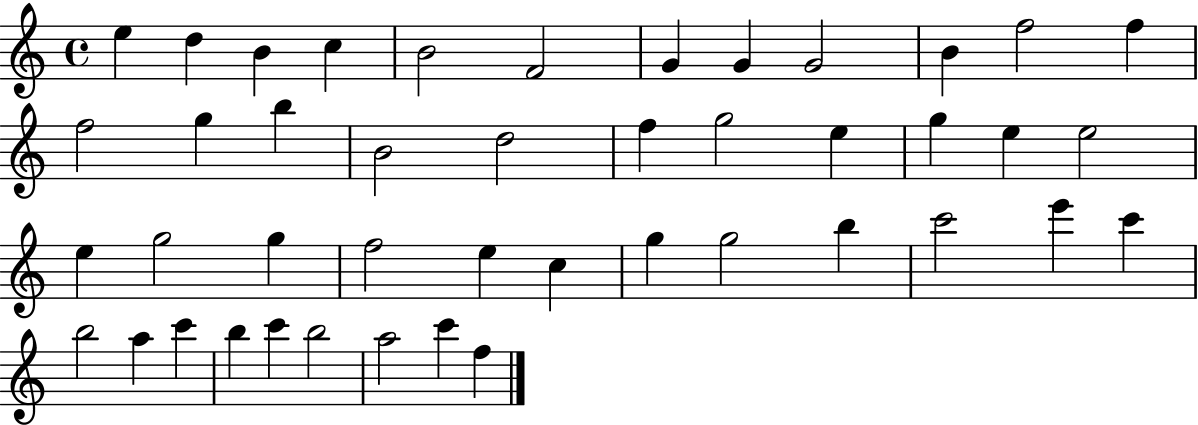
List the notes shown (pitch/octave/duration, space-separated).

E5/q D5/q B4/q C5/q B4/h F4/h G4/q G4/q G4/h B4/q F5/h F5/q F5/h G5/q B5/q B4/h D5/h F5/q G5/h E5/q G5/q E5/q E5/h E5/q G5/h G5/q F5/h E5/q C5/q G5/q G5/h B5/q C6/h E6/q C6/q B5/h A5/q C6/q B5/q C6/q B5/h A5/h C6/q F5/q